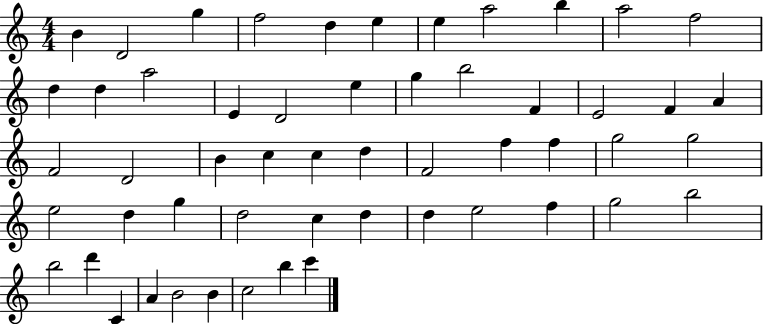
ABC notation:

X:1
T:
M:4/4
L:1/8
K:C
B2 D4 g2 | f4 d2 e2 | e2 a4 b2 | a4 f4 |
d2 d2 a4 | E2 D4 e2 | g2 b4 F2 | E4 F2 A2 |
F4 D4 | B2 c2 c2 d2 | F4 f2 f2 | g4 g4 |
e4 d2 g2 | d4 c2 d2 | d2 e4 f2 | g4 b4 |
b4 d'2 C2 | A2 B4 B2 | c4 b2 c'2 |]